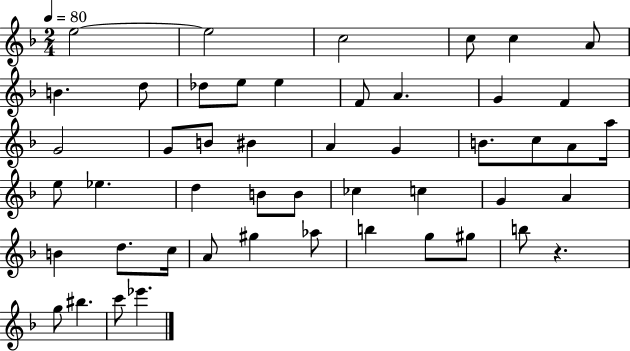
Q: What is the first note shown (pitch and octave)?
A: E5